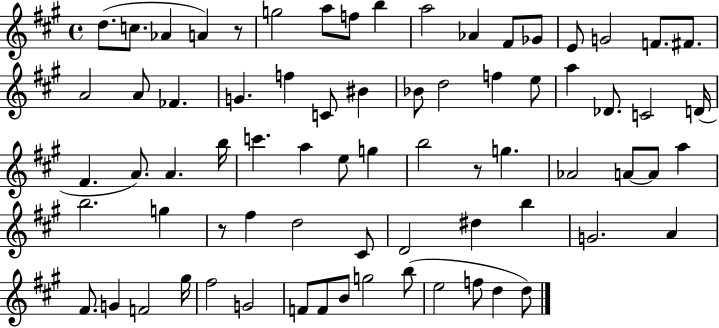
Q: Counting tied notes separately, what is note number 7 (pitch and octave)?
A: F5